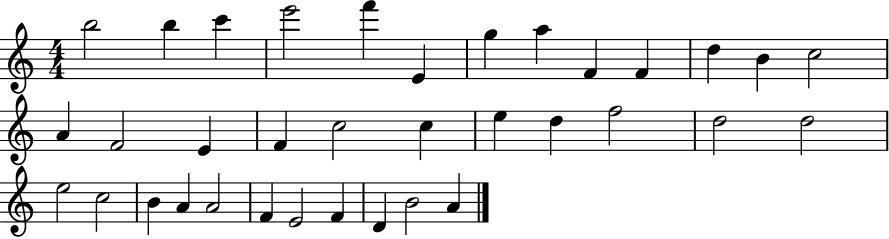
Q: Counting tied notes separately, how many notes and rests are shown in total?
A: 35